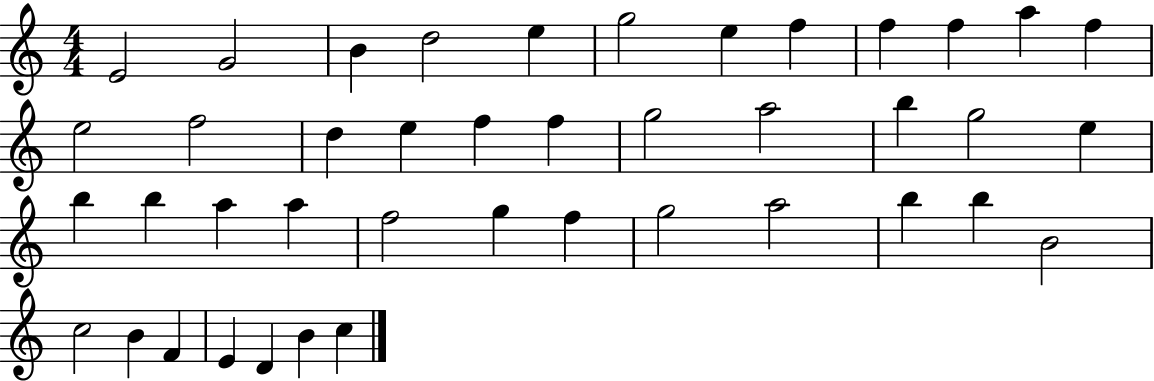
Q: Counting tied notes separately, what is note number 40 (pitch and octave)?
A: D4